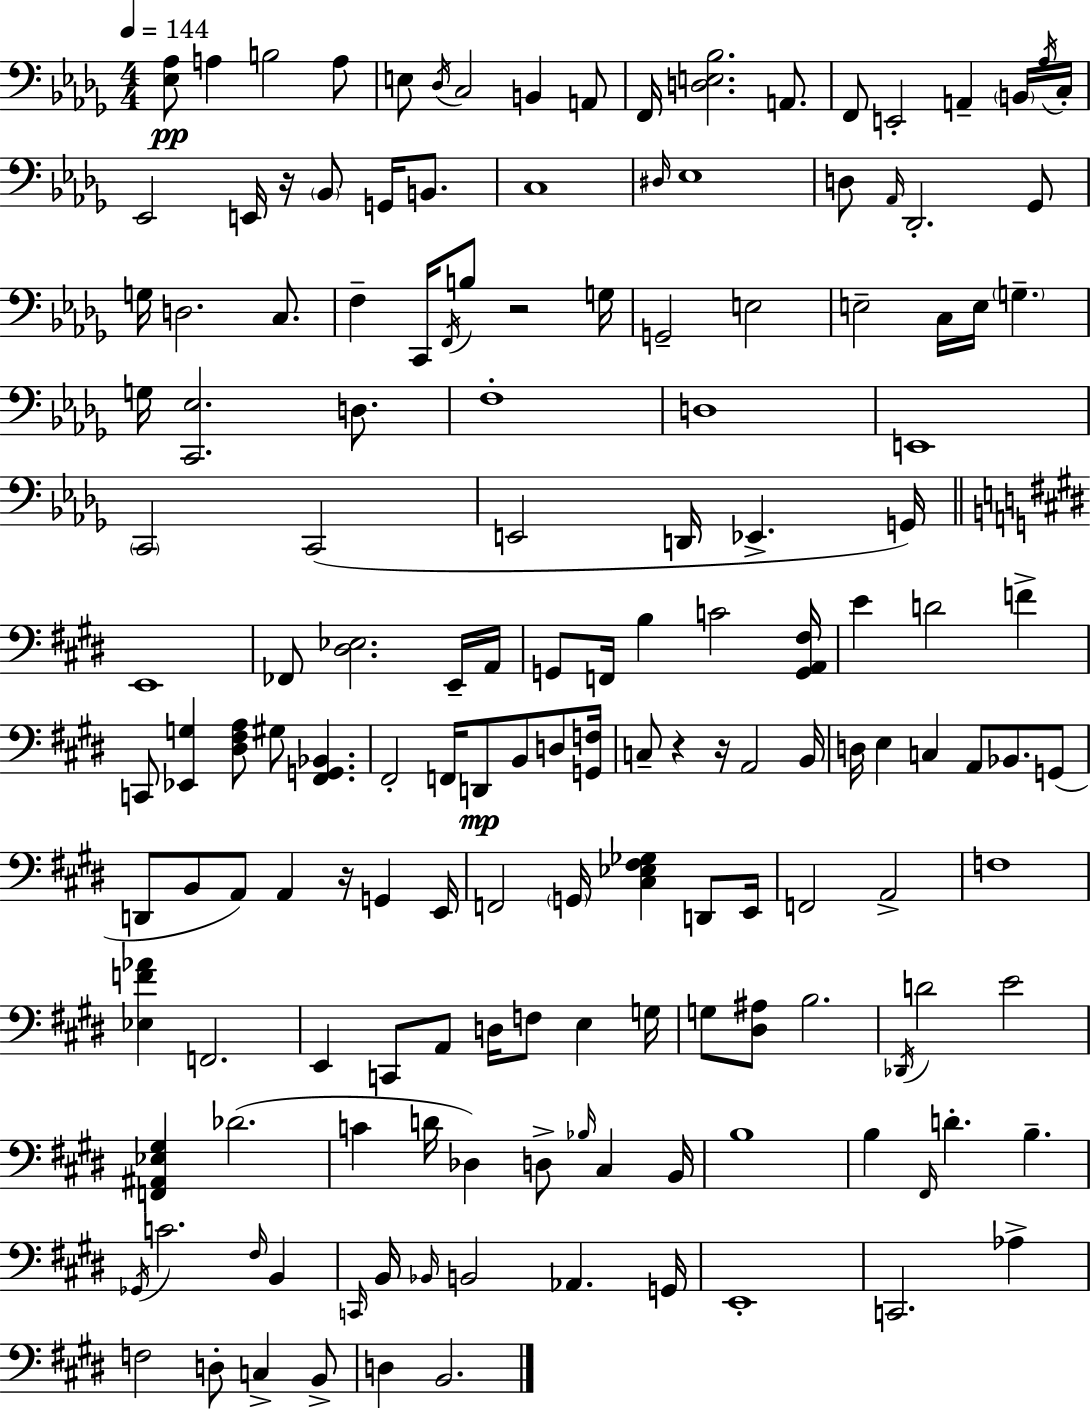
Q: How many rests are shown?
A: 5